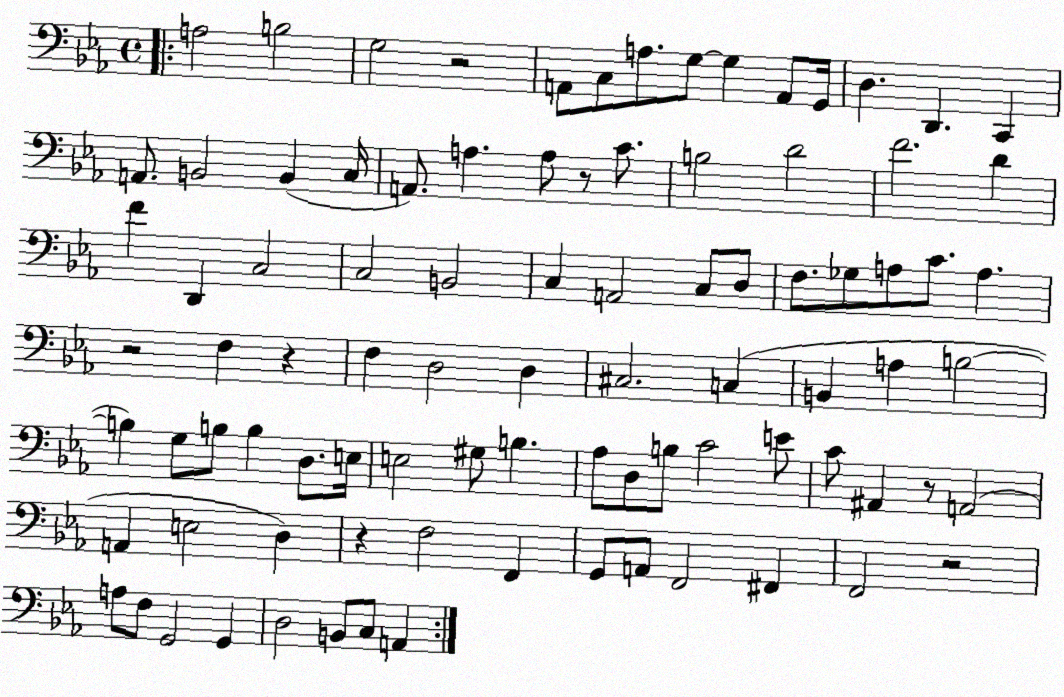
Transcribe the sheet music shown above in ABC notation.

X:1
T:
M:C
L:1/8
K:Eb clef=bass
|: =A,4 =B,4 | G,4 z4 | =A,, C, =A,3/2 G,- G,2 =A,, G,,/2 | D,3 D,,3 C,,2 |
=A,,3/2 =B,,4 (=B,,2 C,/2 | =A,,3/2) =A,3 =A, z C3/2 | =B,4 D4 | F6 D2 |
F2 D,,2 C,4 | C,4 =B,,4 | C,2 =A,,4 C, D, | F,3/2 _G, =A, C3/2 =A,3 |
z4 F,2 z2 | F,2 D,4 D,2 | ^C,6 (=C,2 | =B,,2 =A,2 =B,4- |
=B,2) G, =B, =B,2 D,3/2 =E,/2 | =E,4 ^G, =B,3 | A, D, =B, C4 =E | C ^A,,2 z (=A,,4 |
=A,,2 =E,4 D,2) | z2 F,4 F,,2 | G,, =A,, F,,4 ^F,,2 | F,,4 z4 |
=A, F, G,,4 G,,2 | D,4 =B,, C, =A,,2 :|